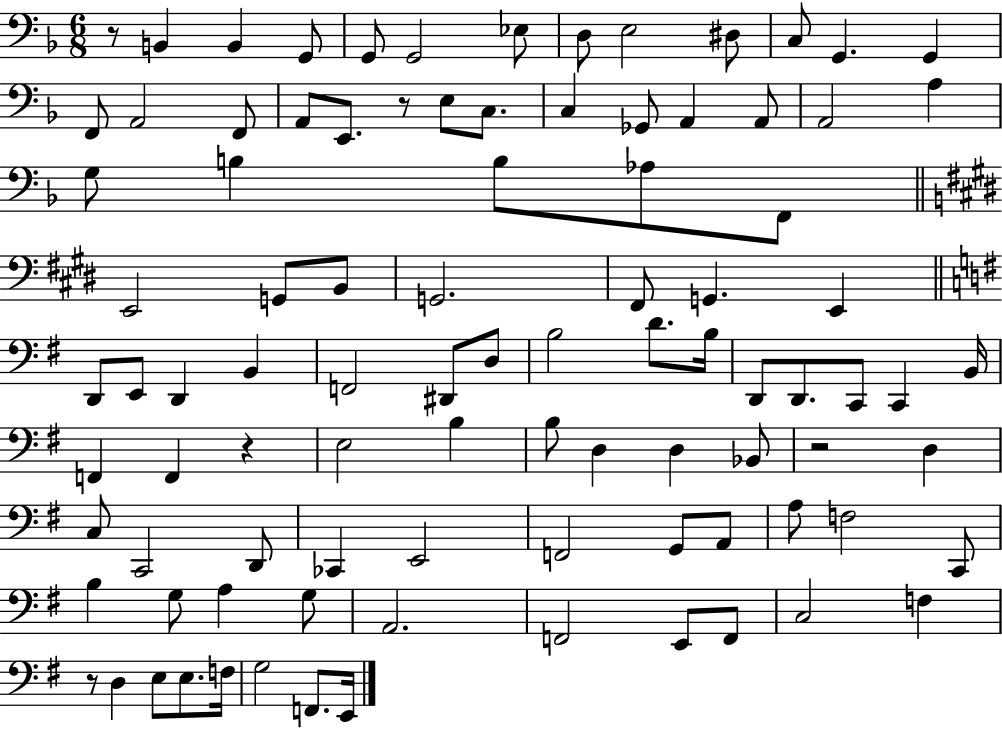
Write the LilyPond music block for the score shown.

{
  \clef bass
  \numericTimeSignature
  \time 6/8
  \key f \major
  r8 b,4 b,4 g,8 | g,8 g,2 ees8 | d8 e2 dis8 | c8 g,4. g,4 | \break f,8 a,2 f,8 | a,8 e,8. r8 e8 c8. | c4 ges,8 a,4 a,8 | a,2 a4 | \break g8 b4 b8 aes8 f,8 | \bar "||" \break \key e \major e,2 g,8 b,8 | g,2. | fis,8 g,4. e,4 | \bar "||" \break \key e \minor d,8 e,8 d,4 b,4 | f,2 dis,8 d8 | b2 d'8. b16 | d,8 d,8. c,8 c,4 b,16 | \break f,4 f,4 r4 | e2 b4 | b8 d4 d4 bes,8 | r2 d4 | \break c8 c,2 d,8 | ces,4 e,2 | f,2 g,8 a,8 | a8 f2 c,8 | \break b4 g8 a4 g8 | a,2. | f,2 e,8 f,8 | c2 f4 | \break r8 d4 e8 e8. f16 | g2 f,8. e,16 | \bar "|."
}